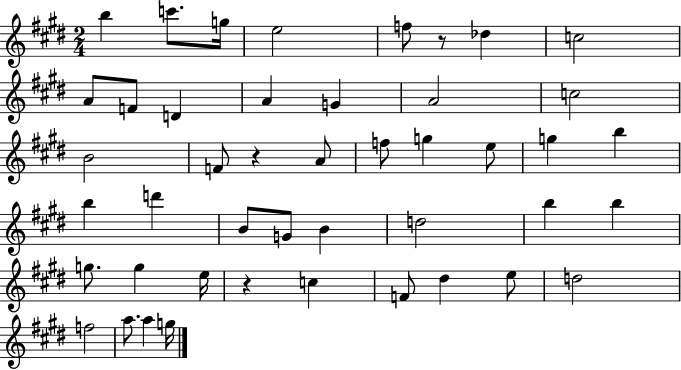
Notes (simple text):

B5/q C6/e. G5/s E5/h F5/e R/e Db5/q C5/h A4/e F4/e D4/q A4/q G4/q A4/h C5/h B4/h F4/e R/q A4/e F5/e G5/q E5/e G5/q B5/q B5/q D6/q B4/e G4/e B4/q D5/h B5/q B5/q G5/e. G5/q E5/s R/q C5/q F4/e D#5/q E5/e D5/h F5/h A5/e. A5/q G5/s